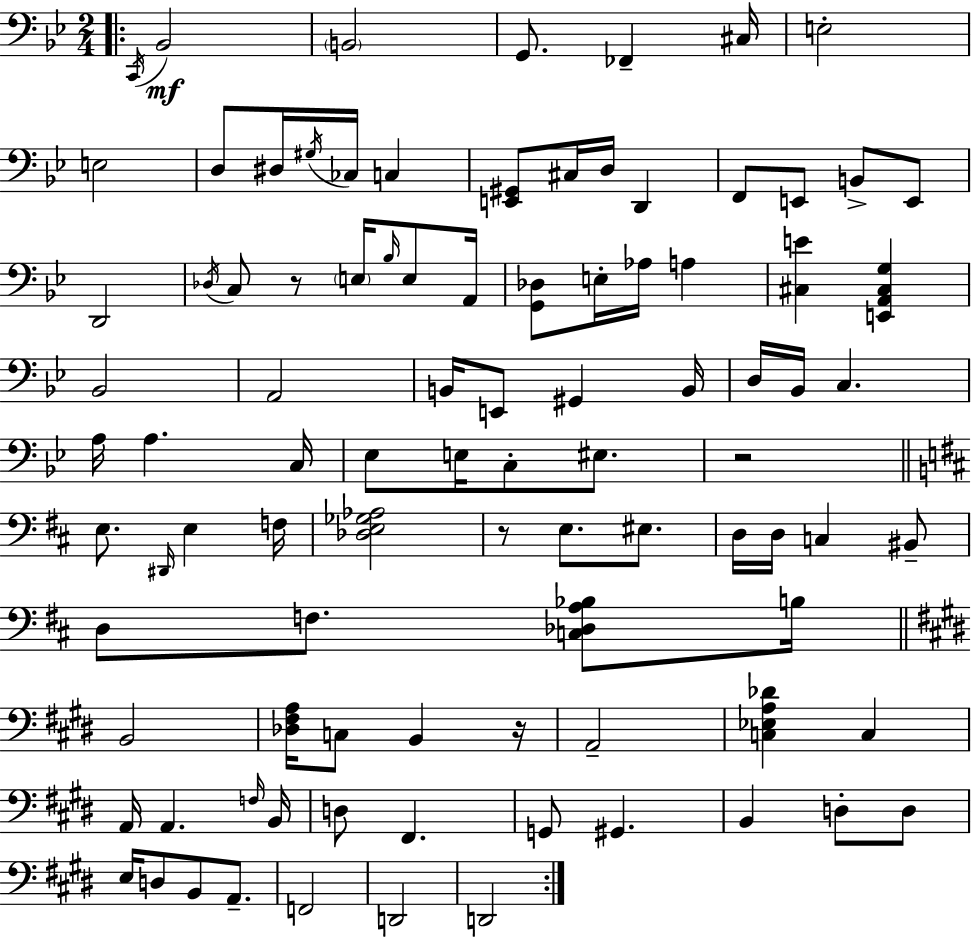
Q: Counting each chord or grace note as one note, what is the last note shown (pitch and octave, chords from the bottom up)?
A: D2